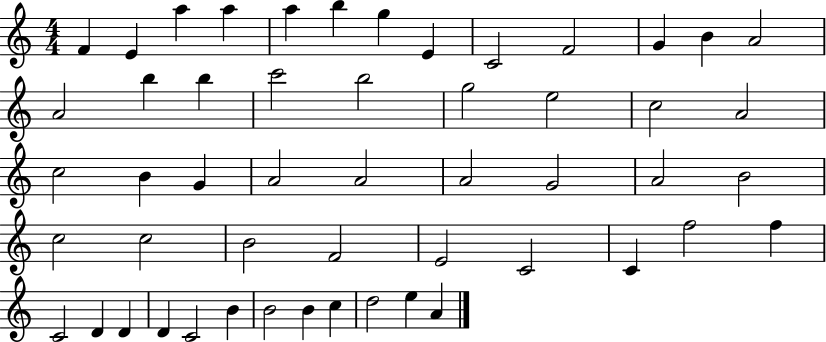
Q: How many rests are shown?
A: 0